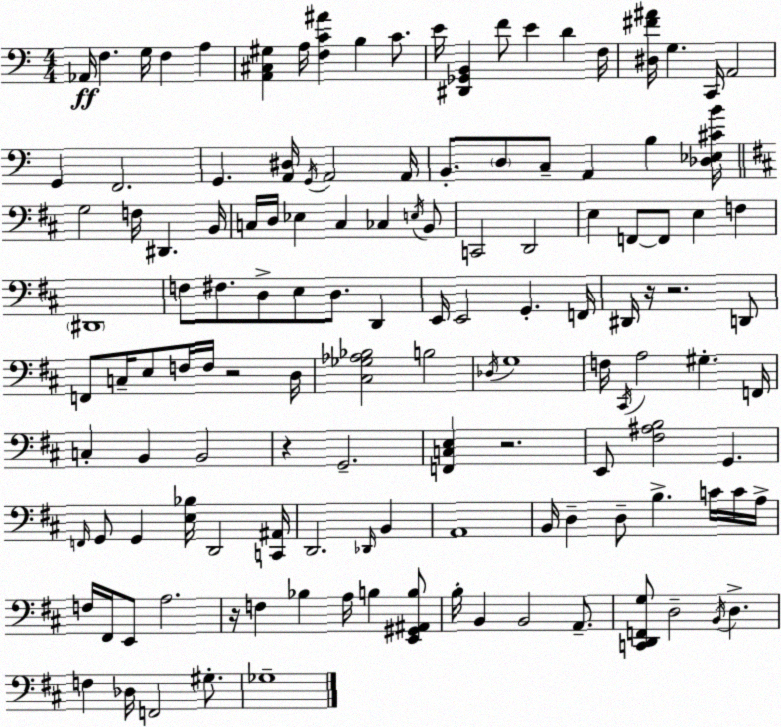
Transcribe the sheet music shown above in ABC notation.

X:1
T:
M:4/4
L:1/8
K:C clef=bass
!ff!_A,,/2 F,3 G,/2 F,2 =A,2 | [A,,^C,^G,]2 A,/2 [F,=C^A]2 B,2 =C3/2 | E/2 [^D,,_G,,B,,]2 F E2 =D2 F,/2 | [^D,^F^A]/2 G,3 C,,/2 =A,,4 |
G,,2 F,,6 | G,,3 [A,,^D,]/2 {/G,,/2} A,,4 A,,/2 | .B,,3/2 D, !tenuto!C, A,,2 B,2 [_D,_E,^CB]/2 ||
K:Bm clef=bass
G,4 =F,/2 ^D,,3 B,,/2 | =C,/2 D,/2 _E,2 =C,2 _C,2 {/=E,/2} B,, | =C,,4 D,,4 | E,2 =F,,- =F,, E,2 =F,2 |
^D,,8 | =F, ^F,3/2 !accent!D, E, D,3/2 D,,2 | E,,/2 E,,4 .G,,3 =F,,/2 | ^D,,/2 z/2 z6 =D,, |
=F,, !tenuto!=C,/2 E, =F,/2 =F,/2 z4 D,/2 | [C,_G,_A,_B,]4 =B,4 | {/_D,/2} G,8 | =F,/2 {/C,,/2} A,4 .^G,3 =F,,/2 |
.=C,2 B,,2 B,,4 | z2 !tenuto!G,,6 | [=F,,=C,E,]2 z6 | E,, [F,^A,B,]4 G,,3 |
{=F,,/2} G,, G,,2 [E,_B,]/2 D,,4 [=C,,^A,,]/2 | D,,6 {_D,,/2} B,,2 | A,,8 | B,,/2 !tenuto!D,2 !tenuto!D, !accent!B,3 =C/2 =C/2 !accent!A,/2 |
=F,/2 ^F,,/2 E,, A,6 | z/2 =F,2 _B,2 A,/2 =B,2 [E,,^G,,^A,,=B,] | .B,/2 B,,2 B,,4 !tenuto!A,,3/2 | [=C,,D,,=F,,G,] !tenuto!D,4 {/B,,/2} !accent!D,3 |
=F,2 _D,/2 =F,,4 .^G,3/2 | !tenuto!_G,8 |]